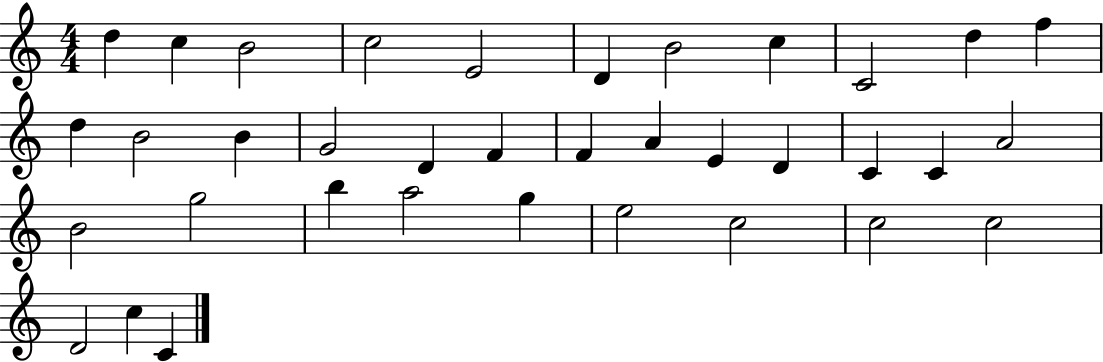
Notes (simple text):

D5/q C5/q B4/h C5/h E4/h D4/q B4/h C5/q C4/h D5/q F5/q D5/q B4/h B4/q G4/h D4/q F4/q F4/q A4/q E4/q D4/q C4/q C4/q A4/h B4/h G5/h B5/q A5/h G5/q E5/h C5/h C5/h C5/h D4/h C5/q C4/q